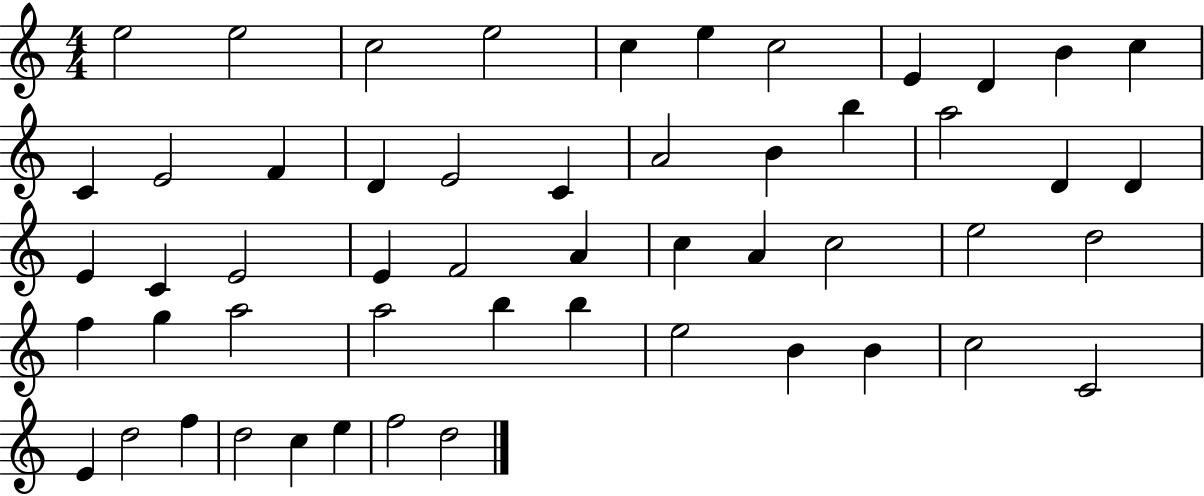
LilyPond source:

{
  \clef treble
  \numericTimeSignature
  \time 4/4
  \key c \major
  e''2 e''2 | c''2 e''2 | c''4 e''4 c''2 | e'4 d'4 b'4 c''4 | \break c'4 e'2 f'4 | d'4 e'2 c'4 | a'2 b'4 b''4 | a''2 d'4 d'4 | \break e'4 c'4 e'2 | e'4 f'2 a'4 | c''4 a'4 c''2 | e''2 d''2 | \break f''4 g''4 a''2 | a''2 b''4 b''4 | e''2 b'4 b'4 | c''2 c'2 | \break e'4 d''2 f''4 | d''2 c''4 e''4 | f''2 d''2 | \bar "|."
}